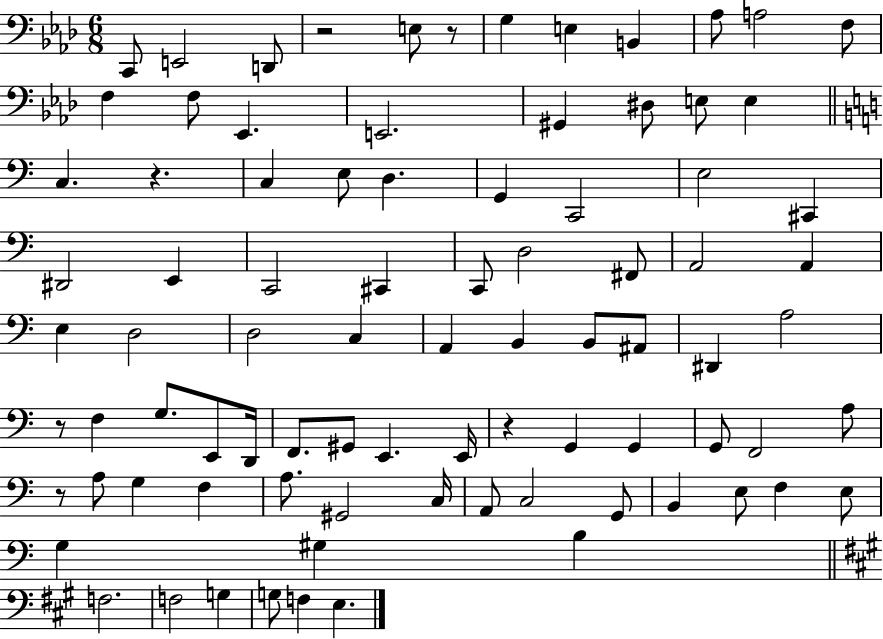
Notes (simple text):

C2/e E2/h D2/e R/h E3/e R/e G3/q E3/q B2/q Ab3/e A3/h F3/e F3/q F3/e Eb2/q. E2/h. G#2/q D#3/e E3/e E3/q C3/q. R/q. C3/q E3/e D3/q. G2/q C2/h E3/h C#2/q D#2/h E2/q C2/h C#2/q C2/e D3/h F#2/e A2/h A2/q E3/q D3/h D3/h C3/q A2/q B2/q B2/e A#2/e D#2/q A3/h R/e F3/q G3/e. E2/e D2/s F2/e. G#2/e E2/q. E2/s R/q G2/q G2/q G2/e F2/h A3/e R/e A3/e G3/q F3/q A3/e. G#2/h C3/s A2/e C3/h G2/e B2/q E3/e F3/q E3/e G3/q G#3/q B3/q F3/h. F3/h G3/q G3/e F3/q E3/q.